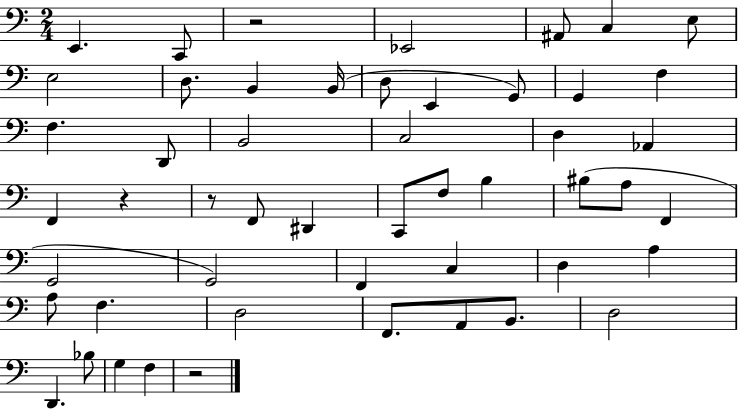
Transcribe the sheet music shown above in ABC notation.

X:1
T:
M:2/4
L:1/8
K:C clef=bass
E,,3 C,, | z4 | _E,,4 | ^A,, C,2 E, |
E,4 | D,3/2 B,,2 (B,,/2 | D, E,,2 G,,) | G,,2 F,2 |
F,3 D,, | B,,4 | C,4 | D,2 _A,,2 |
F,,2 z2 | z F,, ^D,,2 | C,, F, B,2 | (^B, A, F,,2 |
G,,4 | G,,4) | F,,2 C,2 | D,2 A,2 |
A, F,3 | D,4 | F,,3/2 A,, B,,3/2 | D,4 |
D,,3 _B, | G,2 F,2 | z4 |]